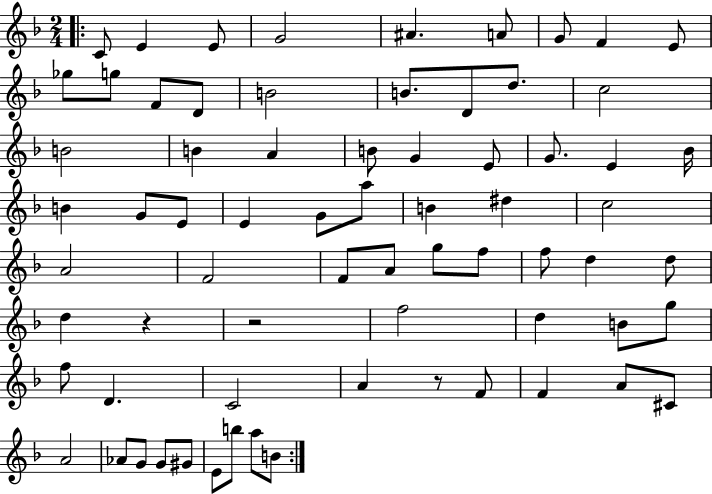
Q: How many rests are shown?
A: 3